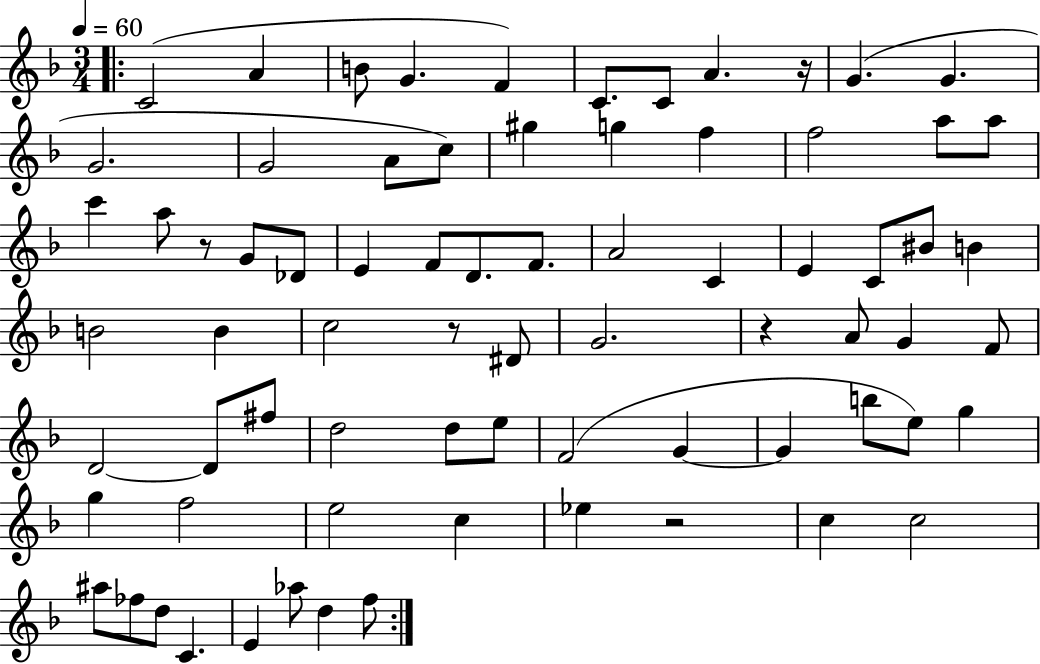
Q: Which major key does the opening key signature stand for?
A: F major